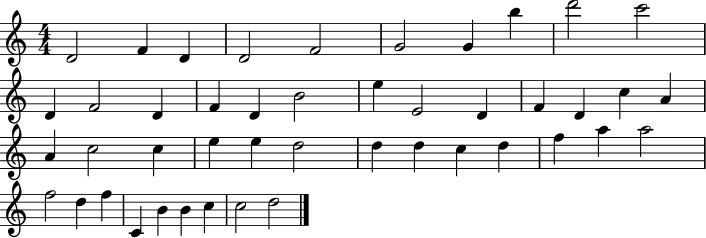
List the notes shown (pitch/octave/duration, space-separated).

D4/h F4/q D4/q D4/h F4/h G4/h G4/q B5/q D6/h C6/h D4/q F4/h D4/q F4/q D4/q B4/h E5/q E4/h D4/q F4/q D4/q C5/q A4/q A4/q C5/h C5/q E5/q E5/q D5/h D5/q D5/q C5/q D5/q F5/q A5/q A5/h F5/h D5/q F5/q C4/q B4/q B4/q C5/q C5/h D5/h